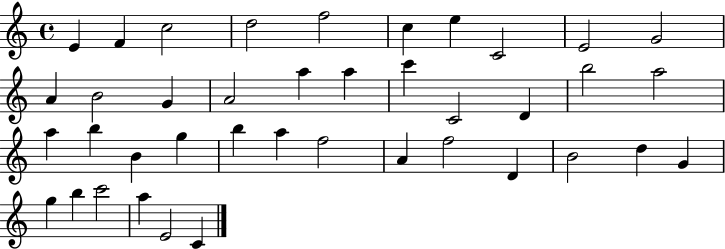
E4/q F4/q C5/h D5/h F5/h C5/q E5/q C4/h E4/h G4/h A4/q B4/h G4/q A4/h A5/q A5/q C6/q C4/h D4/q B5/h A5/h A5/q B5/q B4/q G5/q B5/q A5/q F5/h A4/q F5/h D4/q B4/h D5/q G4/q G5/q B5/q C6/h A5/q E4/h C4/q